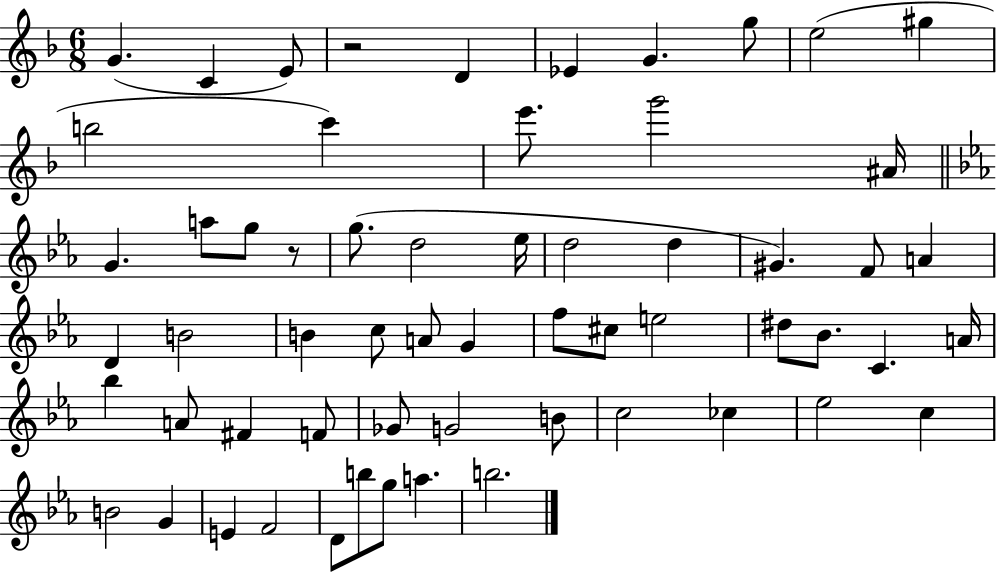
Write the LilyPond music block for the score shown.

{
  \clef treble
  \numericTimeSignature
  \time 6/8
  \key f \major
  g'4.( c'4 e'8) | r2 d'4 | ees'4 g'4. g''8 | e''2( gis''4 | \break b''2 c'''4) | e'''8. g'''2 ais'16 | \bar "||" \break \key ees \major g'4. a''8 g''8 r8 | g''8.( d''2 ees''16 | d''2 d''4 | gis'4.) f'8 a'4 | \break d'4 b'2 | b'4 c''8 a'8 g'4 | f''8 cis''8 e''2 | dis''8 bes'8. c'4. a'16 | \break bes''4 a'8 fis'4 f'8 | ges'8 g'2 b'8 | c''2 ces''4 | ees''2 c''4 | \break b'2 g'4 | e'4 f'2 | d'8 b''8 g''8 a''4. | b''2. | \break \bar "|."
}